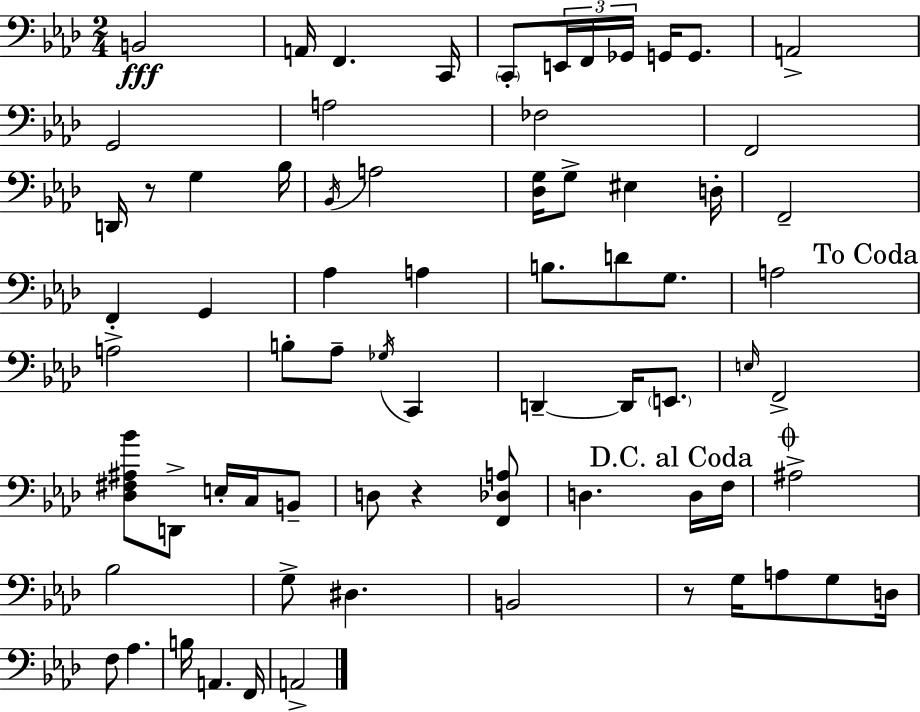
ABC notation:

X:1
T:
M:2/4
L:1/8
K:Fm clef=bass
!fff!=B,,4 | =A,,/2 F,,3 C,,/2 | .C,, (3=E,,/2 F,,/2 _G,,/2 =G,,/2 =G,,3/2 | !accent!=A,,4 |
G,,4 | =A,4 | _F,4 | F,,4 |
=D,,/2 z G,2 B,/2 | {/B,,/2} =A,4 | [D,G,]/2 !accent!G, ^E,2 .=D,/2 | !tenuto!F,,4 |
.F,,2 G,,2 | A,2 =A,2 | =B,3/2 =D G,3/2 | =A,4 "^To Coda"|
!accent!=A,4 | .=B, !tenuto!A, {/_G,/2} C,,2 | !tenuto!=D,,2- =D,,/2 =E,,3/2 | {=E,/2} !accent!F,,4 |
[D,^F,^A,B] !accent!=D,, .=E,/2 C,/2 !tenuto!=B,, | =D, z2 [F,,_D,=A,] | =D,3 =D,/2 F,/2 "^D.C. al Coda"| !coda!!accent!^A,4 |
B,4 | !accent!G, ^D,3 | =B,,4 | z G,/2 =A, G, =D,/2 |
F, A,3 | =B,/2 =A,,3 F,,/2 | !accent!=A,,4 |]